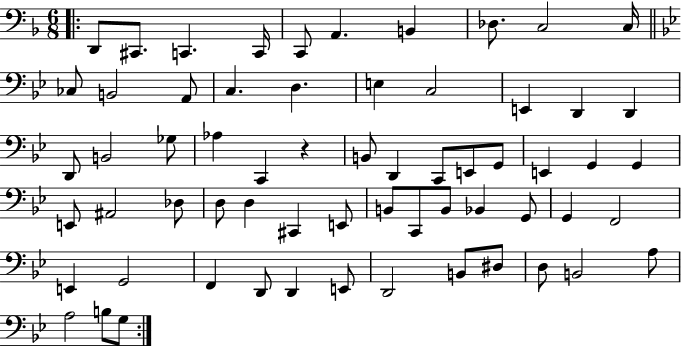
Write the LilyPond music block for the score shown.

{
  \clef bass
  \numericTimeSignature
  \time 6/8
  \key f \major
  \repeat volta 2 { \bar ".|:" d,8 cis,8. c,4. c,16 | c,8 a,4. b,4 | des8. c2 c16 | \bar "||" \break \key bes \major ces8 b,2 a,8 | c4. d4. | e4 c2 | e,4 d,4 d,4 | \break d,8 b,2 ges8 | aes4 c,4 r4 | b,8 d,4 c,8 e,8 g,8 | e,4 g,4 g,4 | \break e,8 ais,2 des8 | d8 d4 cis,4 e,8 | b,8 c,8 b,8 bes,4 g,8 | g,4 f,2 | \break e,4 g,2 | f,4 d,8 d,4 e,8 | d,2 b,8 dis8 | d8 b,2 a8 | \break a2 b8 g8 | }
}